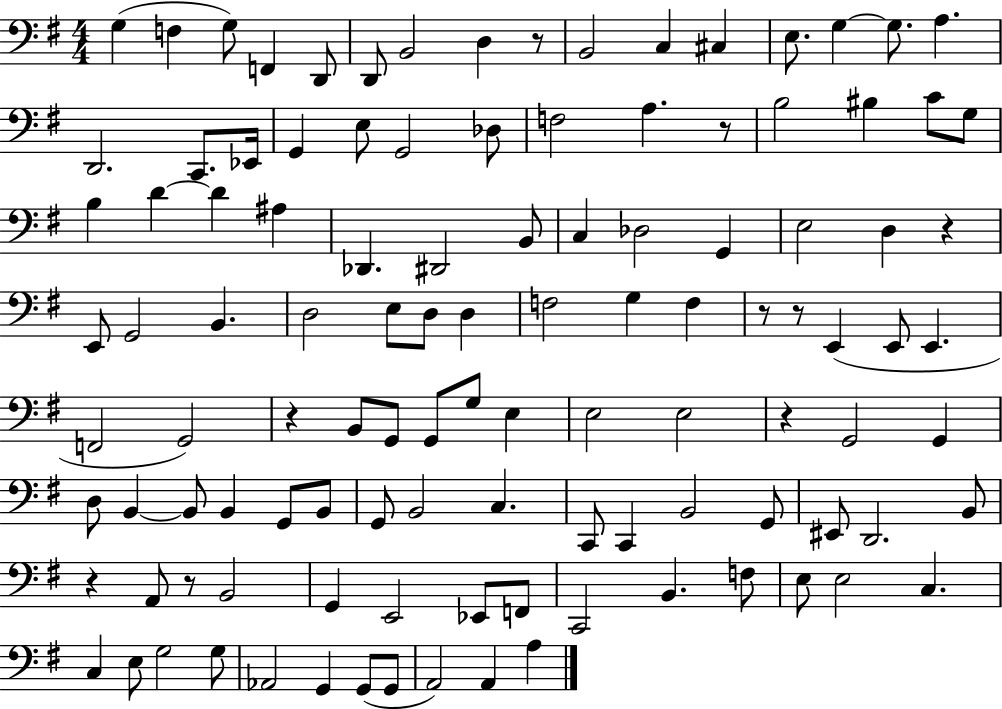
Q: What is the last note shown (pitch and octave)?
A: A3